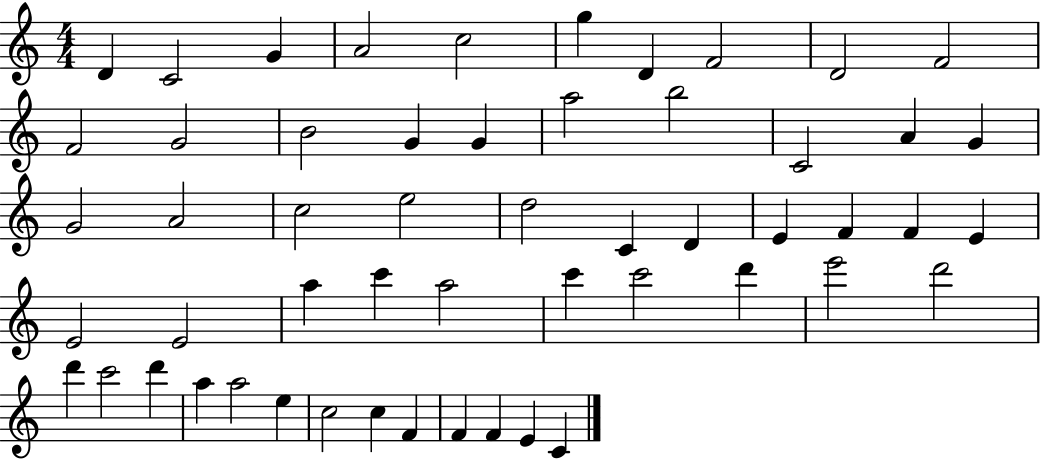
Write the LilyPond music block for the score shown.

{
  \clef treble
  \numericTimeSignature
  \time 4/4
  \key c \major
  d'4 c'2 g'4 | a'2 c''2 | g''4 d'4 f'2 | d'2 f'2 | \break f'2 g'2 | b'2 g'4 g'4 | a''2 b''2 | c'2 a'4 g'4 | \break g'2 a'2 | c''2 e''2 | d''2 c'4 d'4 | e'4 f'4 f'4 e'4 | \break e'2 e'2 | a''4 c'''4 a''2 | c'''4 c'''2 d'''4 | e'''2 d'''2 | \break d'''4 c'''2 d'''4 | a''4 a''2 e''4 | c''2 c''4 f'4 | f'4 f'4 e'4 c'4 | \break \bar "|."
}